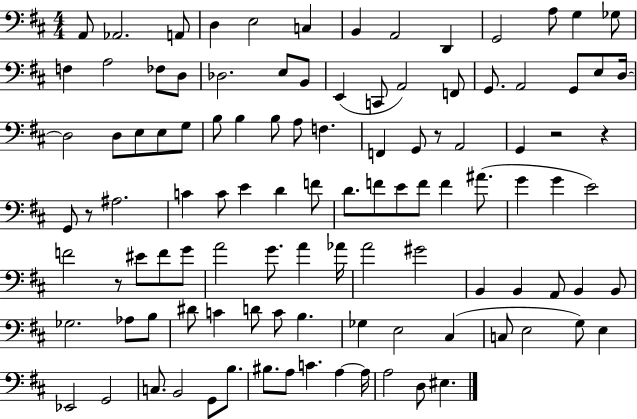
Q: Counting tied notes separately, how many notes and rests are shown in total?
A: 108